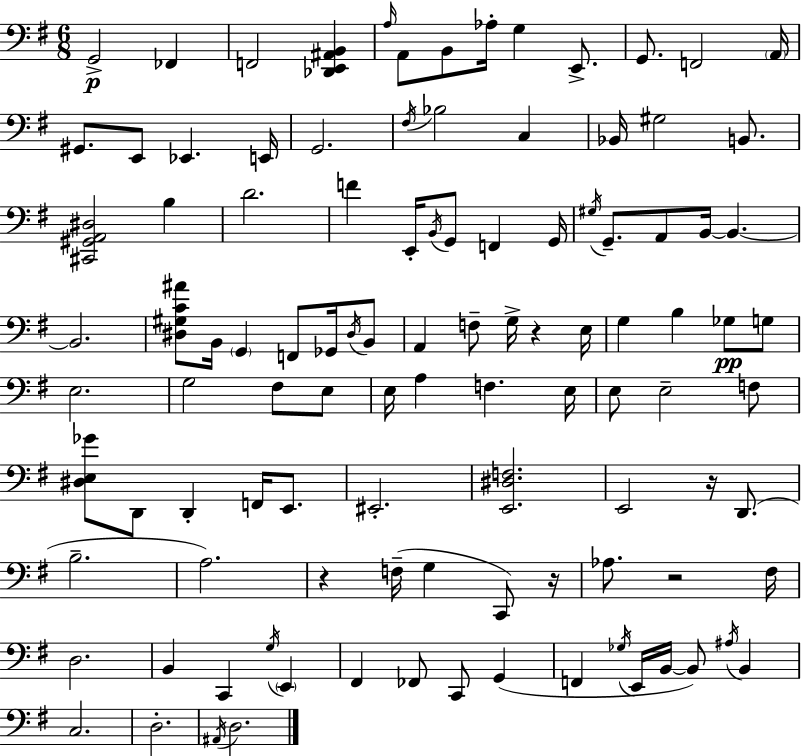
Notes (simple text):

G2/h Fb2/q F2/h [Db2,E2,A#2,B2]/q {A3/s} A2/e B2/e Ab3/s G3/q E2/e. G2/e. F2/h A2/s G#2/e. E2/e Eb2/q. E2/s G2/h. {F#3/s} Bb3/h C3/q Bb2/s G#3/h B2/e. [C#2,G#2,A2,D#3]/h B3/q D4/h. F4/q E2/s {B2/s} G2/e F2/q G2/s {G#3/s} G2/e. A2/e B2/s B2/q. B2/h. [D#3,G#3,C4,A#4]/e B2/s G2/q F2/e Gb2/s {D#3/s} B2/e A2/q F3/e G3/s R/q E3/s G3/q B3/q Gb3/e G3/e E3/h. G3/h F#3/e E3/e E3/s A3/q F3/q. E3/s E3/e E3/h F3/e [D#3,E3,Gb4]/e D2/e D2/q F2/s E2/e. E#2/h. [E2,D#3,F3]/h. E2/h R/s D2/e. B3/h. A3/h. R/q F3/s G3/q C2/e R/s Ab3/e. R/h F#3/s D3/h. B2/q C2/q {G3/s} E2/q F#2/q Fb2/e C2/e G2/q F2/q {Gb3/s} E2/s B2/s B2/e {A#3/s} B2/q C3/h. D3/h. {A#2/s} D3/h.